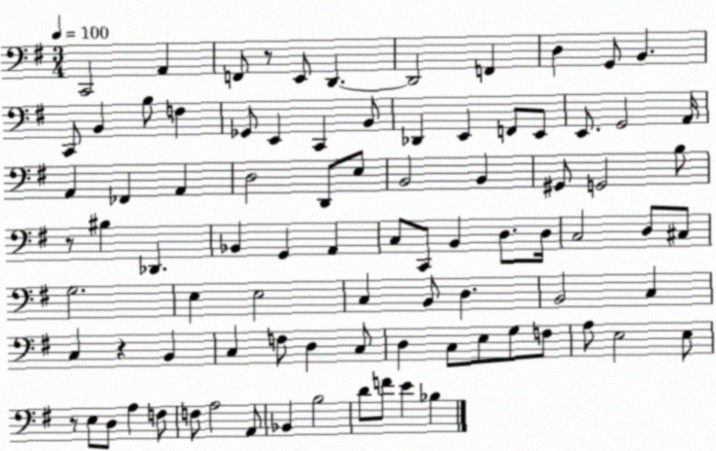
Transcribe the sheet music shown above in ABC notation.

X:1
T:
M:3/4
L:1/8
Q:1/4=100
K:G clef=bass
C,,4 A,,2 | =F,, z E,, D,,3- | D,,4 =F,,2 | D,2 G,, B,,3 |
C,, B,,2 B, =F,2 | _G,, E,,2 C,,2 B,, | _D,,2 E,,2 =F,, E,, | E,,3/2 G,,4 A,,/2 |
A,,2 _F,,2 A,,2 | D,4 D,, E, | B,,4 B,,2 | ^G,, =G,,4 B, |
z ^B,2 _D,,3 | _B,,2 G,,2 A,,2 | C, C,, B,,2 D,3/2 D,/2 | C,4 D, ^C, |
G,6 | E,2 E,4 | C,2 B,, D,3 | B,,4 C,2 |
C,2 z2 B,,2 | C,2 =F, D,2 C, | D,2 C, E, G, =F, | A, E,4 E, |
z E, D, A,2 =F, | =F, A,4 A,, | _B,,2 =B,4 | D =F E2 _B,2 |]